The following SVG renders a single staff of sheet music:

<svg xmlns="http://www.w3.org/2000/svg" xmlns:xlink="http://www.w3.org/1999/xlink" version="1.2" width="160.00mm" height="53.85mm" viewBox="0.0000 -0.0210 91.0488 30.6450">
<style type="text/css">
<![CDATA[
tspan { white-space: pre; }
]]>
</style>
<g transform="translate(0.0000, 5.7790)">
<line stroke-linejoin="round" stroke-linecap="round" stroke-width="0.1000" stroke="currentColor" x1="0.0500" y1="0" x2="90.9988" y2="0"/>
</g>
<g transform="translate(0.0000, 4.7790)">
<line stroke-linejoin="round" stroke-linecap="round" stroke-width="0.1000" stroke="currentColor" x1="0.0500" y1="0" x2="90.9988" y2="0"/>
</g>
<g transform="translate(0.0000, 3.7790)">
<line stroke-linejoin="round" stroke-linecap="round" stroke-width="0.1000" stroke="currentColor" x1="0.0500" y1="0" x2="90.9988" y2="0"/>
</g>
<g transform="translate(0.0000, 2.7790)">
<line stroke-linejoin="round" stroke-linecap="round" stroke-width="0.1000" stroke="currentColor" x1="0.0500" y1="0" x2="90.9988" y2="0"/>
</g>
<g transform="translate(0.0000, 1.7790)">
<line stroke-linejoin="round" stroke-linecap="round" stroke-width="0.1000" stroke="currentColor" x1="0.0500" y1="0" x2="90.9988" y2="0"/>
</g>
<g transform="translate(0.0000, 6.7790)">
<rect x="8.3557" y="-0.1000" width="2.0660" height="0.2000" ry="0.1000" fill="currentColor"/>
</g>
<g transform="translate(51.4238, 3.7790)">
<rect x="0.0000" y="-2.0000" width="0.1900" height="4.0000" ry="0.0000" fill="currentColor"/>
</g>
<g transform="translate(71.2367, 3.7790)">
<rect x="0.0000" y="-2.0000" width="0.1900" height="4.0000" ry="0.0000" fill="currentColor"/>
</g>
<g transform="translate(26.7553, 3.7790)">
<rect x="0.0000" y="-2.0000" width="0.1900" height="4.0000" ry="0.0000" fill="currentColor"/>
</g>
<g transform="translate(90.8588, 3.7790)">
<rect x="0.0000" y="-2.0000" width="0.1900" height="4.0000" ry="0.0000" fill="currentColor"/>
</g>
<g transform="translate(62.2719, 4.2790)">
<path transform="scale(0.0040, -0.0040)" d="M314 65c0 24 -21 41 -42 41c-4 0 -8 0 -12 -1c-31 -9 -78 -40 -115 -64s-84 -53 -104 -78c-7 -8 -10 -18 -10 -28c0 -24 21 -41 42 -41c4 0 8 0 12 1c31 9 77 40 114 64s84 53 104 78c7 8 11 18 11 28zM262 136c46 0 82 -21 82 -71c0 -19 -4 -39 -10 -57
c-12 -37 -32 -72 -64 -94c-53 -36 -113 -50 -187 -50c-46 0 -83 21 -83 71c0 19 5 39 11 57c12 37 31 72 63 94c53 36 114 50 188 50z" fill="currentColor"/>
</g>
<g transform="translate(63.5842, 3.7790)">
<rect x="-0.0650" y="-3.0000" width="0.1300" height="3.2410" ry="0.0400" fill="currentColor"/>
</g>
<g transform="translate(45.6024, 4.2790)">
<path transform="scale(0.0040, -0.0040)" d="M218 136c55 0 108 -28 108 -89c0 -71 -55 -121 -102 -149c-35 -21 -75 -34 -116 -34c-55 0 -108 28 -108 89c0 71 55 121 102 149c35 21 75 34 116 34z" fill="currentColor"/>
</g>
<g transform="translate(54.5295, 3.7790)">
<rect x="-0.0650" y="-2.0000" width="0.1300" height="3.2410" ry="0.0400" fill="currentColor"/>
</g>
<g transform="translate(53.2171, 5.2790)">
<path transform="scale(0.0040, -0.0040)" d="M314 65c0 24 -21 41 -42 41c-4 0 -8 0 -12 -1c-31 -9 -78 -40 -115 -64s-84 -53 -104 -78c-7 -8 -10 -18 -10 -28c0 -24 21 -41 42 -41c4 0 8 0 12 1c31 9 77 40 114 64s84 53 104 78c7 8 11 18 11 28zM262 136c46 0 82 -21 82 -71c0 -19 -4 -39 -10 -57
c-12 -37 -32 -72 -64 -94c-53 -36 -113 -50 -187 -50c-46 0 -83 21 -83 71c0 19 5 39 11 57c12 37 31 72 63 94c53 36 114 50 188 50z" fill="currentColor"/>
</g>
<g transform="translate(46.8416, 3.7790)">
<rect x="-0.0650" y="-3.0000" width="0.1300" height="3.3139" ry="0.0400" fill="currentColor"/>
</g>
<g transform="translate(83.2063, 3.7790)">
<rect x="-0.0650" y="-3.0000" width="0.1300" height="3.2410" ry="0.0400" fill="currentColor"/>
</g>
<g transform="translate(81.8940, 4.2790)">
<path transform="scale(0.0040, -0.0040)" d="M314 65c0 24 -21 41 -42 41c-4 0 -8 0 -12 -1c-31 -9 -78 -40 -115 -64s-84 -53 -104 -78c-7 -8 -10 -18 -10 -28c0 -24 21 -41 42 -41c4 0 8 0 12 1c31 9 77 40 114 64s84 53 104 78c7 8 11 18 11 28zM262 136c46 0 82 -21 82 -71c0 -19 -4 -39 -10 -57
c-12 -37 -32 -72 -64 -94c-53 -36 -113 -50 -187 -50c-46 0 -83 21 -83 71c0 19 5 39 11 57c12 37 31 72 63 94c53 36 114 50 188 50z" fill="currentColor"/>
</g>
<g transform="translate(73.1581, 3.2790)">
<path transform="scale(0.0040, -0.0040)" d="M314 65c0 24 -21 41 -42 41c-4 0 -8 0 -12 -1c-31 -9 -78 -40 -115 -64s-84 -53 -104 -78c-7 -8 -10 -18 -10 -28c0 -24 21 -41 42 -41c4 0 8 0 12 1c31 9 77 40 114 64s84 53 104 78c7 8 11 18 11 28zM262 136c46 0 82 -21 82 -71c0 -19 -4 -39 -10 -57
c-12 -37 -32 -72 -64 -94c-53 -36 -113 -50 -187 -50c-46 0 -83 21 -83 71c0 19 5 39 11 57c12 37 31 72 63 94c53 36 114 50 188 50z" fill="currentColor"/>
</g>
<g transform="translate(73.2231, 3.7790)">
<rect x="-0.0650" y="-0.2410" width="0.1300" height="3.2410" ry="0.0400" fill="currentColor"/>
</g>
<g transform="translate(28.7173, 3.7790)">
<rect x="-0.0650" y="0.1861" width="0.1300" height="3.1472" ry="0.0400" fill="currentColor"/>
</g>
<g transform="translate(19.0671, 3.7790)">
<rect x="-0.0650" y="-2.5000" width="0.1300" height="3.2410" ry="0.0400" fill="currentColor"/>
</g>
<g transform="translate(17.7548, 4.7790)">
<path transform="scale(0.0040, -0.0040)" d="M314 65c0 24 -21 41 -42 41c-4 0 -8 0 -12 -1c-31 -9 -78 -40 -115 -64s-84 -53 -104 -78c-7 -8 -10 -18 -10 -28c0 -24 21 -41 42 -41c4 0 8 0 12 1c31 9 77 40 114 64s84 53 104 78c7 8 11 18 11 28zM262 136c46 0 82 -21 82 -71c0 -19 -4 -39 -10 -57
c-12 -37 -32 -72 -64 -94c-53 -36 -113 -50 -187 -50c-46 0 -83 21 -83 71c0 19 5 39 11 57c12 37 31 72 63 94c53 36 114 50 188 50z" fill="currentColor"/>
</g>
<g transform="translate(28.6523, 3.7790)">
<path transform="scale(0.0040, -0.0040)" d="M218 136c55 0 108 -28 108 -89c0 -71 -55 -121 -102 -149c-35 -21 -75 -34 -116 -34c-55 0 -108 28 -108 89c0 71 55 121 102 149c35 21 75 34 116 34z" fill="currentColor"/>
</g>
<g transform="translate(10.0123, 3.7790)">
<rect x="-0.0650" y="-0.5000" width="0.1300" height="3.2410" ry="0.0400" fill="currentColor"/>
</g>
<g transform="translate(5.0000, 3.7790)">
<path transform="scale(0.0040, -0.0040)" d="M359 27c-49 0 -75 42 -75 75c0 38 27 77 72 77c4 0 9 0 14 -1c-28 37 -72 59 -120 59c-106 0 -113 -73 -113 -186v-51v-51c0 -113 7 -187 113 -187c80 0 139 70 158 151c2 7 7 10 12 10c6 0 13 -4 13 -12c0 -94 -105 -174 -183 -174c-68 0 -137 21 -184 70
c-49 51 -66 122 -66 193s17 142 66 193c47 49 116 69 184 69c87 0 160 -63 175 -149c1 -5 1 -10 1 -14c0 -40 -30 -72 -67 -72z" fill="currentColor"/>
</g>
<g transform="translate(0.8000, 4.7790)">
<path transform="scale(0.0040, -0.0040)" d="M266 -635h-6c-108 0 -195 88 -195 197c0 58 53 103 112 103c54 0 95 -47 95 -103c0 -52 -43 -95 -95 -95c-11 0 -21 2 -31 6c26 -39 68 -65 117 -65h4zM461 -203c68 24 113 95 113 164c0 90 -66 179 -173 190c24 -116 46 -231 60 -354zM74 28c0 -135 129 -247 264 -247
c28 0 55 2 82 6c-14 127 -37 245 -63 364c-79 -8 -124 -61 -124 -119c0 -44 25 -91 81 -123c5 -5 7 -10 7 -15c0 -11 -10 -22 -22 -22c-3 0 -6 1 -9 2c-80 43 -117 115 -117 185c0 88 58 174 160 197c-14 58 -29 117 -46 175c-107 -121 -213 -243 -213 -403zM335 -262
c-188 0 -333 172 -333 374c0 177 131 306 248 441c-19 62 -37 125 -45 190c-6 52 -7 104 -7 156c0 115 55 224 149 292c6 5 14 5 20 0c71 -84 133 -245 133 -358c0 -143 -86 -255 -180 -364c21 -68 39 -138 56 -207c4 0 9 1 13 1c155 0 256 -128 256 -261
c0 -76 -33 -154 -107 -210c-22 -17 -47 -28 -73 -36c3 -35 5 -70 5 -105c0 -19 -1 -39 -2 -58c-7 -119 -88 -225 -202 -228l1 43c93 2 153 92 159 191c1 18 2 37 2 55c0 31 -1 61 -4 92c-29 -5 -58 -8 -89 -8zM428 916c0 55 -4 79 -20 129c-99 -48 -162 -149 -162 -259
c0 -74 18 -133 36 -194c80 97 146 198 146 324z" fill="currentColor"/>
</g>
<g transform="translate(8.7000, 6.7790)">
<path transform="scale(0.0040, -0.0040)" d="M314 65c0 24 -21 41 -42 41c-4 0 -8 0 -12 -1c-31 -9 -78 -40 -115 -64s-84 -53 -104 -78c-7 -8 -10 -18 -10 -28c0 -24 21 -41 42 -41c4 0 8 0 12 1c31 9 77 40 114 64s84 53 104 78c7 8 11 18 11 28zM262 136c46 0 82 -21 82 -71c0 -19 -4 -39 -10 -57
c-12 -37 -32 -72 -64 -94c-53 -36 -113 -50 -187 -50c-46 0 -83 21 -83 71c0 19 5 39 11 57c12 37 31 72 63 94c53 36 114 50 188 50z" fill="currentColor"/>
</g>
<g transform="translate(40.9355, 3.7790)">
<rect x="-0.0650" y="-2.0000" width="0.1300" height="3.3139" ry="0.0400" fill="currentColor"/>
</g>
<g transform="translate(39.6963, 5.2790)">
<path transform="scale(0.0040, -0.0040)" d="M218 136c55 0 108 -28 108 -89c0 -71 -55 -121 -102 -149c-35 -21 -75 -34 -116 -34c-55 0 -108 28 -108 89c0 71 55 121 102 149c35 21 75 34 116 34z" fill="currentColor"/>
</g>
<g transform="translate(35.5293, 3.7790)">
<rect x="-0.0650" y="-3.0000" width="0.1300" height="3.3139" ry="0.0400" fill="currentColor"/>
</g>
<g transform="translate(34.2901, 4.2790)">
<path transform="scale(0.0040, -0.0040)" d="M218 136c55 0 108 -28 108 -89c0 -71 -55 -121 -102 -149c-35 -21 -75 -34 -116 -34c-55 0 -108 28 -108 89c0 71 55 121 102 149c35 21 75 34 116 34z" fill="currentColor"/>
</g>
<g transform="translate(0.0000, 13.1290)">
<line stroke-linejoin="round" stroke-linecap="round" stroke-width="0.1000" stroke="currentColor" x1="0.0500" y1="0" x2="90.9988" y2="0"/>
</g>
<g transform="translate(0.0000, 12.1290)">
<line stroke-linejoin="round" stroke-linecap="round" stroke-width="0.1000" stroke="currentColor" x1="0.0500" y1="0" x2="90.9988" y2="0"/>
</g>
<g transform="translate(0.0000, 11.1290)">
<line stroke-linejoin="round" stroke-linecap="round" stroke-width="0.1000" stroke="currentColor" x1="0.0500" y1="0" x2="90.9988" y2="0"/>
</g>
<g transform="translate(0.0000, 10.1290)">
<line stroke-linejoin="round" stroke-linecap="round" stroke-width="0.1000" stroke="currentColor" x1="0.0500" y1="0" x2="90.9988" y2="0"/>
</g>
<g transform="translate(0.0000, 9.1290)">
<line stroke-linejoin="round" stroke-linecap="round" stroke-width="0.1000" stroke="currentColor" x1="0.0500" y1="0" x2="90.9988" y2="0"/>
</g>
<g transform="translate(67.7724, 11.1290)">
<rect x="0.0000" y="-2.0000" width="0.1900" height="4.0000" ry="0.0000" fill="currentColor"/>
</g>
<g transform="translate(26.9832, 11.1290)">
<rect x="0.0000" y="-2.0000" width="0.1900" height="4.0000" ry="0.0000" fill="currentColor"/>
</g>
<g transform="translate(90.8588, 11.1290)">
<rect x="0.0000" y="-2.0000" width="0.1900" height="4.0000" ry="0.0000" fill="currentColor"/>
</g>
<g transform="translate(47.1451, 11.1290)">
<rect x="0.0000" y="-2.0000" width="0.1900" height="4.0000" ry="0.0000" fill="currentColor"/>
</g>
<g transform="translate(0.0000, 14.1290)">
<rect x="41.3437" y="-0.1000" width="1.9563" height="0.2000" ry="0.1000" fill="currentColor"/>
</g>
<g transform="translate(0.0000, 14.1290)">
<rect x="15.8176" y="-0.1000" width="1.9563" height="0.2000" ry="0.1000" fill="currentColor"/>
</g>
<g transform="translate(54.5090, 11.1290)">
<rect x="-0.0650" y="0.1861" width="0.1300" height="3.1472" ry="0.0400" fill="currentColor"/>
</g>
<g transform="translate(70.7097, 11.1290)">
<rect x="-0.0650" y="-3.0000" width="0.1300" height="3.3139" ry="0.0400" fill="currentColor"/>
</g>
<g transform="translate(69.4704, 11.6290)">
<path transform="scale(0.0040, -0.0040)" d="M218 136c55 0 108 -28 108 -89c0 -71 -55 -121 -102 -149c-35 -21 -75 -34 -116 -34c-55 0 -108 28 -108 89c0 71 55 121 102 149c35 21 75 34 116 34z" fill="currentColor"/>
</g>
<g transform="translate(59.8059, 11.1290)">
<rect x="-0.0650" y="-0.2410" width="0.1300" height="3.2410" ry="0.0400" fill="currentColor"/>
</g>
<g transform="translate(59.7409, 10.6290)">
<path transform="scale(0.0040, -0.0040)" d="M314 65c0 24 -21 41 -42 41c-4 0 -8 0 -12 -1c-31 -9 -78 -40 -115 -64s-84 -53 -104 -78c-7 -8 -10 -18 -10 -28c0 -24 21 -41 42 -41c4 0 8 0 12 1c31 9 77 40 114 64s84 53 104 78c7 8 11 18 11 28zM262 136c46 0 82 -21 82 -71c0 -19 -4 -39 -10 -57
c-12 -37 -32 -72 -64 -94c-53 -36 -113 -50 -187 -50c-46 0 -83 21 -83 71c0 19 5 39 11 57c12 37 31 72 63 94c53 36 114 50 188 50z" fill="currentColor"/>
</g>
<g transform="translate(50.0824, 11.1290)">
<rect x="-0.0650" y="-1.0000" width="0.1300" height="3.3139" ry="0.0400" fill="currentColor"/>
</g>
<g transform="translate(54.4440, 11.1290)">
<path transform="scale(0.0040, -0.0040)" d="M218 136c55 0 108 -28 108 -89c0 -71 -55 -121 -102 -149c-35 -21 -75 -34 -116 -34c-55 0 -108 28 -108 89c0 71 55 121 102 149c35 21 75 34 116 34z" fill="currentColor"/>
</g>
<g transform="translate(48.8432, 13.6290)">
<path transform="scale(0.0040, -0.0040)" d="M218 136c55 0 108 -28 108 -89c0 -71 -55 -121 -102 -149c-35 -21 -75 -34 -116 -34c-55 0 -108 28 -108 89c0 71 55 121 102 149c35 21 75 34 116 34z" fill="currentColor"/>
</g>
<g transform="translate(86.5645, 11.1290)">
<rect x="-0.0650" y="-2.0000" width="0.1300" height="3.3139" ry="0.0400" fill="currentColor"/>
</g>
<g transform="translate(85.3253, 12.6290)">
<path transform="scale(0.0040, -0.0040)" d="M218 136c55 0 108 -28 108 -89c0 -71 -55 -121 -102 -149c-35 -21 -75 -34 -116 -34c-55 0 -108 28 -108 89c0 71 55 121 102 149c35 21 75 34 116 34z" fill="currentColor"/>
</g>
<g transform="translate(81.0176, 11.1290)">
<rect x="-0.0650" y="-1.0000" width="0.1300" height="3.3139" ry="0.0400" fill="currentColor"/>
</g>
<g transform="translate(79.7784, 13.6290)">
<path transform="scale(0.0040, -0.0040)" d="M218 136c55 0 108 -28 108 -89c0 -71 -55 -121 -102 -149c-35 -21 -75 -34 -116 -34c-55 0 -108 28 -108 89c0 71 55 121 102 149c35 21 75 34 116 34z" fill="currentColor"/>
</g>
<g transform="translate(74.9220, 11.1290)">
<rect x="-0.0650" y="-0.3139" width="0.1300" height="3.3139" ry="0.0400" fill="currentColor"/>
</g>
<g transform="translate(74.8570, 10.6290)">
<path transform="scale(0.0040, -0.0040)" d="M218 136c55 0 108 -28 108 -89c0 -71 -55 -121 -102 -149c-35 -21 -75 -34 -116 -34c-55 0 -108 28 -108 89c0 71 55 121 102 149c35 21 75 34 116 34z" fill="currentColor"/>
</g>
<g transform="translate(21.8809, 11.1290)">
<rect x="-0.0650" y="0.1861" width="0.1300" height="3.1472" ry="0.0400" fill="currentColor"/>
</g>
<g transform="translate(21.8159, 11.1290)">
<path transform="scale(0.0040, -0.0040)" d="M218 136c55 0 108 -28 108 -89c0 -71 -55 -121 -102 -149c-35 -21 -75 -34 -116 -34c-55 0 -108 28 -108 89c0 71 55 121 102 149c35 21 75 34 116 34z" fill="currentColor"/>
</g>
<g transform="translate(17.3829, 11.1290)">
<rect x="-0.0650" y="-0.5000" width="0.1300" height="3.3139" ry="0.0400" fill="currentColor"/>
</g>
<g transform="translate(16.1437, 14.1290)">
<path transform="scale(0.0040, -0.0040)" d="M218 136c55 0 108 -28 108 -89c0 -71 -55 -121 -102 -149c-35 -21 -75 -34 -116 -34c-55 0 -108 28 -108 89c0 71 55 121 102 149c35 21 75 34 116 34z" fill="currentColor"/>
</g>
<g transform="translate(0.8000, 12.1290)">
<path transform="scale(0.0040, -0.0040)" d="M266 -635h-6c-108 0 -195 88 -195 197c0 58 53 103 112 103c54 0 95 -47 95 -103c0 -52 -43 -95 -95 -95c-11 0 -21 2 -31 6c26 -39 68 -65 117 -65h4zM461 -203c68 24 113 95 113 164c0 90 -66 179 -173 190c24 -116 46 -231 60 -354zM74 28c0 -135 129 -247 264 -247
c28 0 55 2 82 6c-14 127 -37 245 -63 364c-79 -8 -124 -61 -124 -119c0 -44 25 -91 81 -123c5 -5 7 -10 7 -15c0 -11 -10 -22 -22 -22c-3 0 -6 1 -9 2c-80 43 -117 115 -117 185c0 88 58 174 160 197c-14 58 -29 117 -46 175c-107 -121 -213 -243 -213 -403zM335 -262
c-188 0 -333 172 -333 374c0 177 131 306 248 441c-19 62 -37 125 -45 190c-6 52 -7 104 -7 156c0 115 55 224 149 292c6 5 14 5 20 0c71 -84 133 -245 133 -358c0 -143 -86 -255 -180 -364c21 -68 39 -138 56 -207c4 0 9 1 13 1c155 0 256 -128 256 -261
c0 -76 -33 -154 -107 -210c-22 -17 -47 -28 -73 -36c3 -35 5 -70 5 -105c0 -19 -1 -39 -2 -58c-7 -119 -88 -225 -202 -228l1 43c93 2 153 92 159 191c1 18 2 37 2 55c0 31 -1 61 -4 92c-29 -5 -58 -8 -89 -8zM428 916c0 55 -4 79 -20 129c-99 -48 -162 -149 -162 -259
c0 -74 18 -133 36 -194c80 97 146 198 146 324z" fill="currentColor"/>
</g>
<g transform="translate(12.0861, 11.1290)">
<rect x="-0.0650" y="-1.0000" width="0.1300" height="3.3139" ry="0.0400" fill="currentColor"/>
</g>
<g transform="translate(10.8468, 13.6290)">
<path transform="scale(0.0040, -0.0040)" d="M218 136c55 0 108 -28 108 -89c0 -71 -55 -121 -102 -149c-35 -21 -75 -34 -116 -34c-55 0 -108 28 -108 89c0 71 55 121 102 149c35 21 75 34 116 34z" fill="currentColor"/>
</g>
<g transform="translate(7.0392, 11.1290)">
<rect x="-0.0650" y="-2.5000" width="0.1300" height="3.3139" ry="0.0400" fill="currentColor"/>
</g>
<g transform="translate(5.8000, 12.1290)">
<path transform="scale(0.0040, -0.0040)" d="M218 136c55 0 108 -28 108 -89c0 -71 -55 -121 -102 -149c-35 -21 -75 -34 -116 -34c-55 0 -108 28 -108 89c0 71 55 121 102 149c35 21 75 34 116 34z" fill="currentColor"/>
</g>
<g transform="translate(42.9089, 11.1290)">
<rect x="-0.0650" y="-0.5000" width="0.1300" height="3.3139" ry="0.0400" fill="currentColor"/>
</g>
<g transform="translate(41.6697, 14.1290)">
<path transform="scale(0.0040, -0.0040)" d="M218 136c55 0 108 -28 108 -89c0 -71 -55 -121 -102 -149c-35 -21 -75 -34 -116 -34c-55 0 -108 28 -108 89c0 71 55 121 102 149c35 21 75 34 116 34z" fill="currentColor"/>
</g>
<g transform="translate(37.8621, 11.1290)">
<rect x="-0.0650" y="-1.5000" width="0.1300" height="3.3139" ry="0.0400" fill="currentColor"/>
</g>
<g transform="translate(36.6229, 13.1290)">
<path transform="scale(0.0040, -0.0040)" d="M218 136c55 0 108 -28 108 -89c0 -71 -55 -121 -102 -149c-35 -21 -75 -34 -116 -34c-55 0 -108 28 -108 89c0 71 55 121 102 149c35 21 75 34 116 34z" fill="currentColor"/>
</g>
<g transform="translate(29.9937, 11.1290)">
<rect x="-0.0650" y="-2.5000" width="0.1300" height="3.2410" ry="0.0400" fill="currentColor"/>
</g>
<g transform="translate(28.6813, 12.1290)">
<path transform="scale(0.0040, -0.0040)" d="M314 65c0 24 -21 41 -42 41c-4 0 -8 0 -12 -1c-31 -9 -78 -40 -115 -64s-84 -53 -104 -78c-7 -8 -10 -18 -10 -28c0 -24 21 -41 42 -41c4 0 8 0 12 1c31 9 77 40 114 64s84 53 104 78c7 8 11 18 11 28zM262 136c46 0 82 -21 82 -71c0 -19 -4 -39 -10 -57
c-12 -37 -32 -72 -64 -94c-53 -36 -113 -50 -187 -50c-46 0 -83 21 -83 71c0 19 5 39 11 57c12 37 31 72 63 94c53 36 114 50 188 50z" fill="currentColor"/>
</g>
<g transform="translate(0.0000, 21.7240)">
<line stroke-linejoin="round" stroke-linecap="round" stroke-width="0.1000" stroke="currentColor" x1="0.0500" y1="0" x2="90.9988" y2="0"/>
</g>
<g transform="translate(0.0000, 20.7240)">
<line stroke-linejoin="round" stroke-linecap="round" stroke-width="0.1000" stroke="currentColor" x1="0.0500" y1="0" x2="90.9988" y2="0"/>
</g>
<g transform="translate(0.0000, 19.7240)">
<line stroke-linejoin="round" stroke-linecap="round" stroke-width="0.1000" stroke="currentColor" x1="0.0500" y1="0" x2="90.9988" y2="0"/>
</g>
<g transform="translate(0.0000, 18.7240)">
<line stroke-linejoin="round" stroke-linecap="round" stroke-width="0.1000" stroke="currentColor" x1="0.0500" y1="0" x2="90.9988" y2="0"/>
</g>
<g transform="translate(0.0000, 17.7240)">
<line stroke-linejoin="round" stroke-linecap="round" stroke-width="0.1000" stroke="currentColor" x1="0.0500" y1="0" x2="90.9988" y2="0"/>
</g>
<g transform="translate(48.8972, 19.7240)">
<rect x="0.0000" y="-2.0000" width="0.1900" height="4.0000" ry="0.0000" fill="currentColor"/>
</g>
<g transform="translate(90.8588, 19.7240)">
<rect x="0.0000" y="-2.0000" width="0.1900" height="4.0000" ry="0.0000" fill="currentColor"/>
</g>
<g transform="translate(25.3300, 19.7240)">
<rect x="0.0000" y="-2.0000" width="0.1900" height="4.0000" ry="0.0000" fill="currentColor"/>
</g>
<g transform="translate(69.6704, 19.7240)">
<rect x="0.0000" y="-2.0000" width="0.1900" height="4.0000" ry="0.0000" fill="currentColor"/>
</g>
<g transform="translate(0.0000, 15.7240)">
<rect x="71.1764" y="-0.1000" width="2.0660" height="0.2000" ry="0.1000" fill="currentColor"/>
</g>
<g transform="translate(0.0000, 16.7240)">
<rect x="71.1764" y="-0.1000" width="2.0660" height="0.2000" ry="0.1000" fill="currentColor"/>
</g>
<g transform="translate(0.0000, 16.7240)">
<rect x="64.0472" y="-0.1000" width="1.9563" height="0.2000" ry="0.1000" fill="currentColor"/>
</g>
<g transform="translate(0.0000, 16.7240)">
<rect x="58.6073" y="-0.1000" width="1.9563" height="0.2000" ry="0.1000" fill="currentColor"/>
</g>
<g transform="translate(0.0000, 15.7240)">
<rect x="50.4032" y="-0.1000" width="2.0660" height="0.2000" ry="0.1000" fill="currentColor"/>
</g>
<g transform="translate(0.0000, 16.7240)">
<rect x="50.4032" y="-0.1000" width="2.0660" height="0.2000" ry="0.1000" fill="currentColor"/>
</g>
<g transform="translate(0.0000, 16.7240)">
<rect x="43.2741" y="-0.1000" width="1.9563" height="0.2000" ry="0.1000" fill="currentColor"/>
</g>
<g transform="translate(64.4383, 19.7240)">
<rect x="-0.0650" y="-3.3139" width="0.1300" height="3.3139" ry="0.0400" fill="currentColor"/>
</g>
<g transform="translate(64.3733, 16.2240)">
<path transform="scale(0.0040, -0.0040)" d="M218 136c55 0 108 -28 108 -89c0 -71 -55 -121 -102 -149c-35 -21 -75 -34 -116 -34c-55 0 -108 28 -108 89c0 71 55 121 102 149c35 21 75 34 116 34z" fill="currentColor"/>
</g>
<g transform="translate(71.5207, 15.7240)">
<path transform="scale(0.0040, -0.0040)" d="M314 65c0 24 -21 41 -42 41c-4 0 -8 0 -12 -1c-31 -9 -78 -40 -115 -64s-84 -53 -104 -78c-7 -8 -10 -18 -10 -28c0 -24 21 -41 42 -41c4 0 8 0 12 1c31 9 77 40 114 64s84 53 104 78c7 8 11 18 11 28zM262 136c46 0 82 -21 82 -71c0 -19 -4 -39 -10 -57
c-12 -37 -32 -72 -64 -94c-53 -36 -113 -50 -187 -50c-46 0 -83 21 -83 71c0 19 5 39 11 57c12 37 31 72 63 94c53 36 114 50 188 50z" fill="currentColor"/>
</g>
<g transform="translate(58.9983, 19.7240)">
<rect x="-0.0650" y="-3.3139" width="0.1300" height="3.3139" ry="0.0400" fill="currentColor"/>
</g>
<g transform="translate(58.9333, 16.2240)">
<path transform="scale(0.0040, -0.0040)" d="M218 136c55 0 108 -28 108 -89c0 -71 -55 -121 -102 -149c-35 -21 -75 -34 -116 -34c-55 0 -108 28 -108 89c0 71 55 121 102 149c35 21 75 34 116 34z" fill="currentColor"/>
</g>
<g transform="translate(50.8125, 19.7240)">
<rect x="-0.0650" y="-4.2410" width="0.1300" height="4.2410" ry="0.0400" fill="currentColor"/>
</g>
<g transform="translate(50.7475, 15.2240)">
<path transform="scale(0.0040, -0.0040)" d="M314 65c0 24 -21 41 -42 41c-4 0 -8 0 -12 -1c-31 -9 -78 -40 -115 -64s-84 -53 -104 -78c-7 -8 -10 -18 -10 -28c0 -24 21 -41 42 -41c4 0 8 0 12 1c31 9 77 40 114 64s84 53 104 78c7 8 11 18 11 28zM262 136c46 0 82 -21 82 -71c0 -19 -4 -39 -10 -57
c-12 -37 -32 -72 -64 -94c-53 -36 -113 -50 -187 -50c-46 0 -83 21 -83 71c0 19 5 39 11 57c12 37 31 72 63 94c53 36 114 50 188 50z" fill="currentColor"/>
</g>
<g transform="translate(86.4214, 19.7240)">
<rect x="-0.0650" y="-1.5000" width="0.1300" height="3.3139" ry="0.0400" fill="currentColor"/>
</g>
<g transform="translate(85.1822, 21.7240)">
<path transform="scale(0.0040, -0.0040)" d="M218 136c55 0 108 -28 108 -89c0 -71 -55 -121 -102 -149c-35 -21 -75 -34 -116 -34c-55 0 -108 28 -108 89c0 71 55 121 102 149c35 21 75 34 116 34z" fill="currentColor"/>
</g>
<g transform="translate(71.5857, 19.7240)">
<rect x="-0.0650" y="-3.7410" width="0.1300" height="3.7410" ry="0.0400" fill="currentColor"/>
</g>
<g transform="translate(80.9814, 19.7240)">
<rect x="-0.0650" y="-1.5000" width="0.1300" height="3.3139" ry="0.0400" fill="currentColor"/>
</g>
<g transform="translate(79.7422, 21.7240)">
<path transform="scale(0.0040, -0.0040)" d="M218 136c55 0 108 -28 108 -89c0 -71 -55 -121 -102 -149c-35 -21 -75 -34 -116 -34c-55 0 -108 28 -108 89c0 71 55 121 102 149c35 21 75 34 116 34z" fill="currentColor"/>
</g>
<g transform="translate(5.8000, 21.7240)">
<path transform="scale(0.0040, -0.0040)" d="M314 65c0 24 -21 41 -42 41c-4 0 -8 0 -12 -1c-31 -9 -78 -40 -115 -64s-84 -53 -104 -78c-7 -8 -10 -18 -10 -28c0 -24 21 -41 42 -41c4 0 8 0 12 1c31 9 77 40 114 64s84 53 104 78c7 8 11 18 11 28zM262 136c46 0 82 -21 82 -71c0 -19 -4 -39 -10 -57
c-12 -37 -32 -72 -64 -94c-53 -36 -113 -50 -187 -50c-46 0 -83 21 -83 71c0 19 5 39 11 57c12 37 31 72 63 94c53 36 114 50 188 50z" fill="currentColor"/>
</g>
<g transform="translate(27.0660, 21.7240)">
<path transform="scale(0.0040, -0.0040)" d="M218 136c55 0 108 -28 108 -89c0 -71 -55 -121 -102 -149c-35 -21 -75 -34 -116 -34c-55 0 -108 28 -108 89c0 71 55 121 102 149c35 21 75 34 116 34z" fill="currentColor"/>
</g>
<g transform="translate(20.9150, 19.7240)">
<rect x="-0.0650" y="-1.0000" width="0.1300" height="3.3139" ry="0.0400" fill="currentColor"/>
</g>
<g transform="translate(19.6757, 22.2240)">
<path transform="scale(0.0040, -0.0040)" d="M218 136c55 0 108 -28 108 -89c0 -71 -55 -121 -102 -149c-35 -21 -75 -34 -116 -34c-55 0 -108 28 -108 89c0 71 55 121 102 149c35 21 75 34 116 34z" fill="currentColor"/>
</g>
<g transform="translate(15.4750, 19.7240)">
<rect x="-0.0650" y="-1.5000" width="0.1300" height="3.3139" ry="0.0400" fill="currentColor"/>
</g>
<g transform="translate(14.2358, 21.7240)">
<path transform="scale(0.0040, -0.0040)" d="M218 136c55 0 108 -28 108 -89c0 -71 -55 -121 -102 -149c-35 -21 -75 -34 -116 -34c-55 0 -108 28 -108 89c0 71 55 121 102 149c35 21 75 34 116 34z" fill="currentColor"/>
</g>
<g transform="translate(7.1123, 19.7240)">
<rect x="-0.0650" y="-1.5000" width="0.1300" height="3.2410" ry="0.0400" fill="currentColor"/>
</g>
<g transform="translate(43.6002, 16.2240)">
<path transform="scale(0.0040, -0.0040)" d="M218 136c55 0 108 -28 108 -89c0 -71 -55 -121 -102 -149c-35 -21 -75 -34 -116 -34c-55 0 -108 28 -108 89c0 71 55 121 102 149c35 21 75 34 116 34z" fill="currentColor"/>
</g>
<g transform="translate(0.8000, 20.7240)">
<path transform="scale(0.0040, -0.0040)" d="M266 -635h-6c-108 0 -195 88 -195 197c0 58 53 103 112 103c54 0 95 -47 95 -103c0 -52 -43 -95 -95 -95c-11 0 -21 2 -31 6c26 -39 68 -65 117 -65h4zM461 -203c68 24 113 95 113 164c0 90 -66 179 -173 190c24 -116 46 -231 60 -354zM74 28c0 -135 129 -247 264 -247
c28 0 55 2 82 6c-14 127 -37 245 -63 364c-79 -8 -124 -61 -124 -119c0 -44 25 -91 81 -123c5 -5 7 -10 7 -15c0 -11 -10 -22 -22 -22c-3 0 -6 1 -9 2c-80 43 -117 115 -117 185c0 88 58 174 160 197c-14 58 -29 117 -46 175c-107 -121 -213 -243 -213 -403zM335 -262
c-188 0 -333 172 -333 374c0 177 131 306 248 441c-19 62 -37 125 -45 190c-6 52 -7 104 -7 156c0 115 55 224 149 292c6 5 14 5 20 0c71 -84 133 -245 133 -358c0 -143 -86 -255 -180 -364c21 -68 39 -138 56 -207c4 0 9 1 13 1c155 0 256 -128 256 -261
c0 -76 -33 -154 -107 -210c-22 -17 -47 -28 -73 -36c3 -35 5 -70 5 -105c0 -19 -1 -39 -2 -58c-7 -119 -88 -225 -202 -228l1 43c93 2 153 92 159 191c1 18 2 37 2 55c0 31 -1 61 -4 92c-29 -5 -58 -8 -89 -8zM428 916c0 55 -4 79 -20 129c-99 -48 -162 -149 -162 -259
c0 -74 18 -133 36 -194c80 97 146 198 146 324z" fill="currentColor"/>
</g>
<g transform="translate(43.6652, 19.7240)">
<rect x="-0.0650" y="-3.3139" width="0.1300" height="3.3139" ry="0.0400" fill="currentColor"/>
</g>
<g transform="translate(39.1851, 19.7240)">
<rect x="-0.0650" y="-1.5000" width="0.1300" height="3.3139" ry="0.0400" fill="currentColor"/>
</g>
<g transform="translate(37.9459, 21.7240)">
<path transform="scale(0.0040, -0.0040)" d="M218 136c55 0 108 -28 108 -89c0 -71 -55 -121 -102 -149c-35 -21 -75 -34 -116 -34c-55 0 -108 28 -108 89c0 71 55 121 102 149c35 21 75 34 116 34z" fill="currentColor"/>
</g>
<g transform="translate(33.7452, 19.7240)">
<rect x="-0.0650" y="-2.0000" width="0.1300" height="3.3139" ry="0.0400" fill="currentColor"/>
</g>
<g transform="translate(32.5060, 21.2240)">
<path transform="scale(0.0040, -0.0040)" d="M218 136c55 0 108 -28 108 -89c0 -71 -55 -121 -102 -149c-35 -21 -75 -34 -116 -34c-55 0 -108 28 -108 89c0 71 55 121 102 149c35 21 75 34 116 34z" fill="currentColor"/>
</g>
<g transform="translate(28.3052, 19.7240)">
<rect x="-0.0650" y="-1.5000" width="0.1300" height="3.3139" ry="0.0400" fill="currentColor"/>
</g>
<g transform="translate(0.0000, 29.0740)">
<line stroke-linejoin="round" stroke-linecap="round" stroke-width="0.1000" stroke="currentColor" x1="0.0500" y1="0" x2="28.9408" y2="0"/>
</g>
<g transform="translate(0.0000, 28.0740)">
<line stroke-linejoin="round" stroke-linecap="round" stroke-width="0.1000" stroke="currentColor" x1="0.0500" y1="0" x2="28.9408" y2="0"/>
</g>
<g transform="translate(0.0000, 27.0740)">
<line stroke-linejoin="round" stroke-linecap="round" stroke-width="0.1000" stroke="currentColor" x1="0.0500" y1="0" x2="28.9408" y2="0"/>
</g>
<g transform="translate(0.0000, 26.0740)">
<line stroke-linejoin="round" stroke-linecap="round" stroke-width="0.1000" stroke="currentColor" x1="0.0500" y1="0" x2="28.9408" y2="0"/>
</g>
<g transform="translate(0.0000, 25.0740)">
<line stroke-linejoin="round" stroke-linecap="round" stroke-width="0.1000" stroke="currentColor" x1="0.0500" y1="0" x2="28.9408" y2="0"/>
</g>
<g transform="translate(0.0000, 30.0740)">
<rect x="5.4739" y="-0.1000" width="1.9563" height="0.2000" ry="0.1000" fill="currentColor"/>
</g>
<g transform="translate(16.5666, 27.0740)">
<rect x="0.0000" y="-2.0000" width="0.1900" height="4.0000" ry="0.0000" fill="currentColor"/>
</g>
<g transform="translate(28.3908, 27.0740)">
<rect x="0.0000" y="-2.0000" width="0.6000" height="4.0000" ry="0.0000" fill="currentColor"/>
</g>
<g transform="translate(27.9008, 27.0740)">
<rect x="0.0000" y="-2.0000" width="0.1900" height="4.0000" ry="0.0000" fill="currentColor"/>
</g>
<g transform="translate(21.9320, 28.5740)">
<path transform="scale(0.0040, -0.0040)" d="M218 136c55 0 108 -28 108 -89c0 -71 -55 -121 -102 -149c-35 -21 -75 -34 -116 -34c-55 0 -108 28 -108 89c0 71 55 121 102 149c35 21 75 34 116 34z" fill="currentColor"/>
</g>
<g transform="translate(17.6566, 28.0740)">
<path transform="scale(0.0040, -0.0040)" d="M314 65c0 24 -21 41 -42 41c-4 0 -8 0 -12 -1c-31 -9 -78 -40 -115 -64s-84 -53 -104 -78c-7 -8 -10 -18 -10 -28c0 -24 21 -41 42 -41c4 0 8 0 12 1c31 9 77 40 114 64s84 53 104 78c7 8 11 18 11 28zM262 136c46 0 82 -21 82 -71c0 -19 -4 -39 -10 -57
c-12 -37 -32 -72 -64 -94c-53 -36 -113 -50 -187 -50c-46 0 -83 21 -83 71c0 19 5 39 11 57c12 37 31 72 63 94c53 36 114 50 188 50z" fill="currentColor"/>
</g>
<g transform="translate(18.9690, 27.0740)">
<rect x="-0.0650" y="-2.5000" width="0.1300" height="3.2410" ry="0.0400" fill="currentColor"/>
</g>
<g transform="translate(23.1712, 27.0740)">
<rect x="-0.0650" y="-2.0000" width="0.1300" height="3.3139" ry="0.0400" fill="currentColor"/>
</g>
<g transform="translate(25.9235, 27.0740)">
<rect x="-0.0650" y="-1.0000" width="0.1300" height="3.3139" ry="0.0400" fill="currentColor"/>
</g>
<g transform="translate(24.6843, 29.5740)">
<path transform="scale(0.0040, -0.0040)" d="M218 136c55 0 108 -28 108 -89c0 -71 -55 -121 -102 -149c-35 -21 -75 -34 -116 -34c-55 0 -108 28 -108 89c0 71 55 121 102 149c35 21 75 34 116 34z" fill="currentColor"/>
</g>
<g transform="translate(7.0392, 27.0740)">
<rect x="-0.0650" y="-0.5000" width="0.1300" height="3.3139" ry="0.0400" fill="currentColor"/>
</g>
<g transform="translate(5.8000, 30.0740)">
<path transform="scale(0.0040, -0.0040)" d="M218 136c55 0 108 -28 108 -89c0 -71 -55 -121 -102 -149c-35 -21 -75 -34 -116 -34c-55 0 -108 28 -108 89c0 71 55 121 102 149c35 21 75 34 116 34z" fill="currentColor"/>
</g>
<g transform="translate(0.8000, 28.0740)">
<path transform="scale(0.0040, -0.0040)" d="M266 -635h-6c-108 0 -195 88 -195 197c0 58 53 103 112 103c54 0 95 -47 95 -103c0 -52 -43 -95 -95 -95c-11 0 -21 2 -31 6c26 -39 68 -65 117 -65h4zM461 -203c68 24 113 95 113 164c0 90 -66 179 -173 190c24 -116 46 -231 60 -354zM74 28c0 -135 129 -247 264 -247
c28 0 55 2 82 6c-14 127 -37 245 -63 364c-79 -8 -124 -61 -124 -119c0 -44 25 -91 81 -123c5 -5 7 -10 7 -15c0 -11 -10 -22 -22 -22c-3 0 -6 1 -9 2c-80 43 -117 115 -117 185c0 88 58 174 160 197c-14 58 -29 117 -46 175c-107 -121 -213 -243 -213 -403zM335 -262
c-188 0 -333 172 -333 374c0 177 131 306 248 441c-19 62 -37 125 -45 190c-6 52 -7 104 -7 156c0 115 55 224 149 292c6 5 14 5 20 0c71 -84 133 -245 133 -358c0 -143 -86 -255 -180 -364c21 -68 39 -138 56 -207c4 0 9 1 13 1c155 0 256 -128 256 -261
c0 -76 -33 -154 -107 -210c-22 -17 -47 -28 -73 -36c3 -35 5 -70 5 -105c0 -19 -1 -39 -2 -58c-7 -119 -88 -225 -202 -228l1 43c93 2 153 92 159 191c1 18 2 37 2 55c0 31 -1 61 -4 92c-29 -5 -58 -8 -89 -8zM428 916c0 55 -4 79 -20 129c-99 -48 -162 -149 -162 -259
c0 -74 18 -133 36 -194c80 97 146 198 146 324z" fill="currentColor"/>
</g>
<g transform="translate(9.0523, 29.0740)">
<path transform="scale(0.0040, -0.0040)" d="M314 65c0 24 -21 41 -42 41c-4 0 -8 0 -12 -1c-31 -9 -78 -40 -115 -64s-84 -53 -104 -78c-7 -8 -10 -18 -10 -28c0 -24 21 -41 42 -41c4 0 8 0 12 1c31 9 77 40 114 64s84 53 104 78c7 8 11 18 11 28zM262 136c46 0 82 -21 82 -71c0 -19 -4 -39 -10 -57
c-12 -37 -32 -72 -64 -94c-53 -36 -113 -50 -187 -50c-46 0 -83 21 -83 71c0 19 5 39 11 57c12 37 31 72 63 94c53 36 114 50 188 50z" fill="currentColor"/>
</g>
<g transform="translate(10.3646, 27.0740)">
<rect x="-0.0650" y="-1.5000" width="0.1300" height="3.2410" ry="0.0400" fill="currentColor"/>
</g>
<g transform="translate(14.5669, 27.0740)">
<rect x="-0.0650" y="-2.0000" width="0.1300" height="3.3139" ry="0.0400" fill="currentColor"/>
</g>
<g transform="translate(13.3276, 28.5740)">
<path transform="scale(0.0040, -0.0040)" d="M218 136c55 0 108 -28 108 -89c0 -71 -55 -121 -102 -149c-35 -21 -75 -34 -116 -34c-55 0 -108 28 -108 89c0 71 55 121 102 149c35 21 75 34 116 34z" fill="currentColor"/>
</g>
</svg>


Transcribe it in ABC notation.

X:1
T:
M:C
L:1/8
K:C
C4 G4 | B2 A2 F2 A2 | F4 A4 | c4 A4 |
G2 D2 C2 B2 | G4 E2 C2 | D2 B2 c4 | A2 c2 D2 F2 |
E4 E2 D2 | E2 F2 E2 b2 | d'4 b2 b2 | c'4 E2 E2 |
C2 E4 F2 | G4 F2 D2 |]